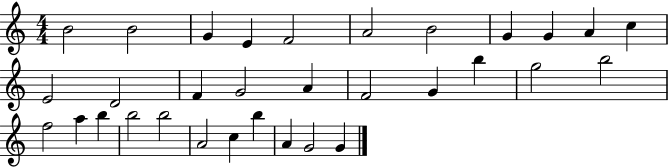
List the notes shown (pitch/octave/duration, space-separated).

B4/h B4/h G4/q E4/q F4/h A4/h B4/h G4/q G4/q A4/q C5/q E4/h D4/h F4/q G4/h A4/q F4/h G4/q B5/q G5/h B5/h F5/h A5/q B5/q B5/h B5/h A4/h C5/q B5/q A4/q G4/h G4/q